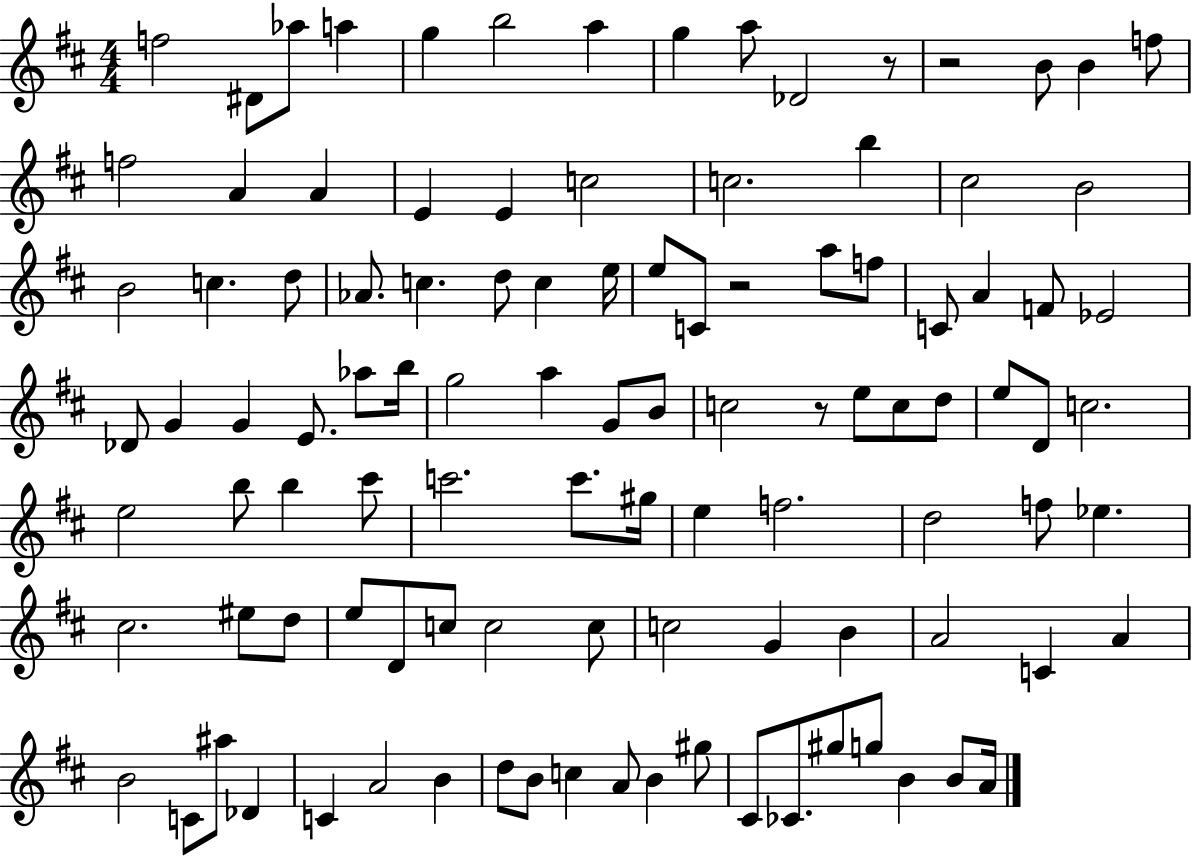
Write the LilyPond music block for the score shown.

{
  \clef treble
  \numericTimeSignature
  \time 4/4
  \key d \major
  f''2 dis'8 aes''8 a''4 | g''4 b''2 a''4 | g''4 a''8 des'2 r8 | r2 b'8 b'4 f''8 | \break f''2 a'4 a'4 | e'4 e'4 c''2 | c''2. b''4 | cis''2 b'2 | \break b'2 c''4. d''8 | aes'8. c''4. d''8 c''4 e''16 | e''8 c'8 r2 a''8 f''8 | c'8 a'4 f'8 ees'2 | \break des'8 g'4 g'4 e'8. aes''8 b''16 | g''2 a''4 g'8 b'8 | c''2 r8 e''8 c''8 d''8 | e''8 d'8 c''2. | \break e''2 b''8 b''4 cis'''8 | c'''2. c'''8. gis''16 | e''4 f''2. | d''2 f''8 ees''4. | \break cis''2. eis''8 d''8 | e''8 d'8 c''8 c''2 c''8 | c''2 g'4 b'4 | a'2 c'4 a'4 | \break b'2 c'8 ais''8 des'4 | c'4 a'2 b'4 | d''8 b'8 c''4 a'8 b'4 gis''8 | cis'8 ces'8. gis''8 g''8 b'4 b'8 a'16 | \break \bar "|."
}